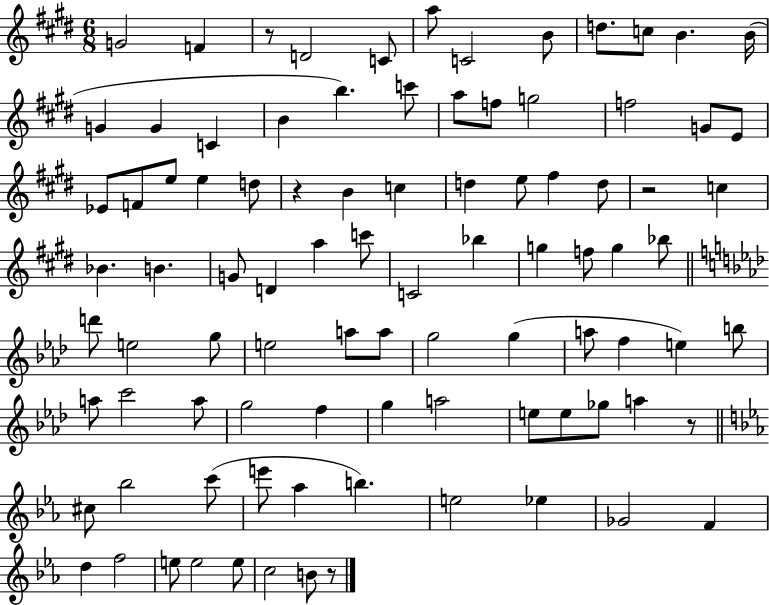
{
  \clef treble
  \numericTimeSignature
  \time 6/8
  \key e \major
  g'2 f'4 | r8 d'2 c'8 | a''8 c'2 b'8 | d''8. c''8 b'4. b'16( | \break g'4 g'4 c'4 | b'4 b''4.) c'''8 | a''8 f''8 g''2 | f''2 g'8 e'8 | \break ees'8 f'8 e''8 e''4 d''8 | r4 b'4 c''4 | d''4 e''8 fis''4 d''8 | r2 c''4 | \break bes'4. b'4. | g'8 d'4 a''4 c'''8 | c'2 bes''4 | g''4 f''8 g''4 bes''8 | \break \bar "||" \break \key aes \major d'''8 e''2 g''8 | e''2 a''8 a''8 | g''2 g''4( | a''8 f''4 e''4) b''8 | \break a''8 c'''2 a''8 | g''2 f''4 | g''4 a''2 | e''8 e''8 ges''8 a''4 r8 | \break \bar "||" \break \key ees \major cis''8 bes''2 c'''8( | e'''8 aes''4 b''4.) | e''2 ees''4 | ges'2 f'4 | \break d''4 f''2 | e''8 e''2 e''8 | c''2 b'8 r8 | \bar "|."
}